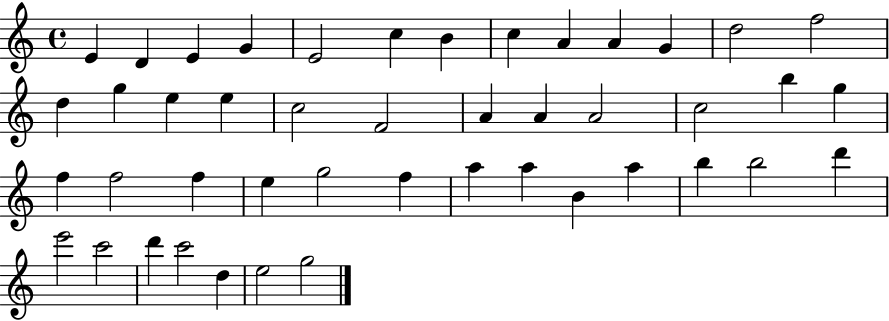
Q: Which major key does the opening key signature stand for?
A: C major